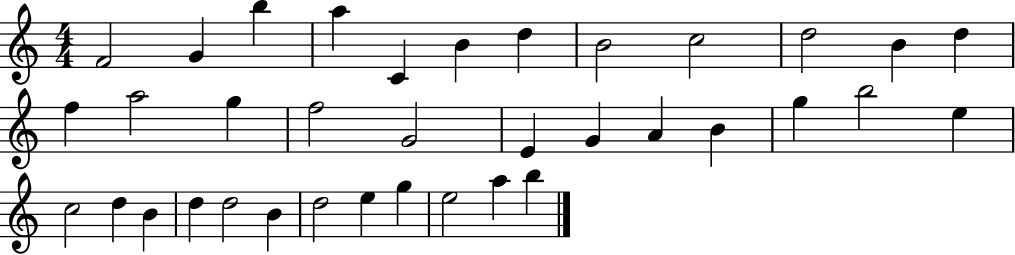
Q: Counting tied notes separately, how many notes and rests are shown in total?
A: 36